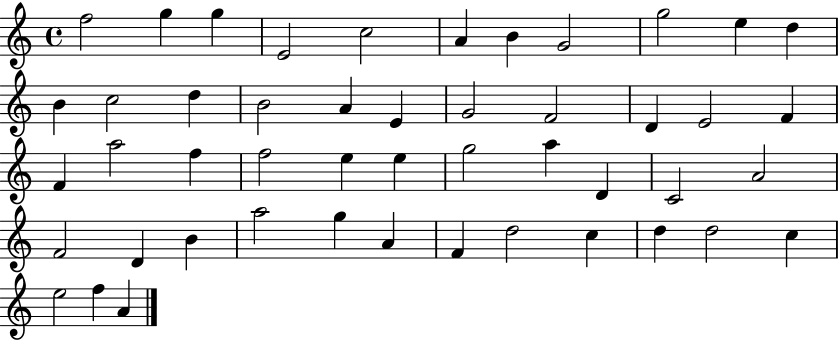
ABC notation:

X:1
T:
M:C
L:1/8
K:C
f4 g2 g2 | E4 c4 | A2 B2 G4 | g4 e2 d2 |
B2 c4 d2 | B4 A2 E2 | G4 F4 | D2 E4 F2 |
F2 a4 f2 | f4 e2 e2 | g4 a2 D2 | C4 A4 |
F4 D2 B2 | a4 g2 A2 | F2 d4 c2 | d2 d4 c2 |
e4 f2 A2 |]